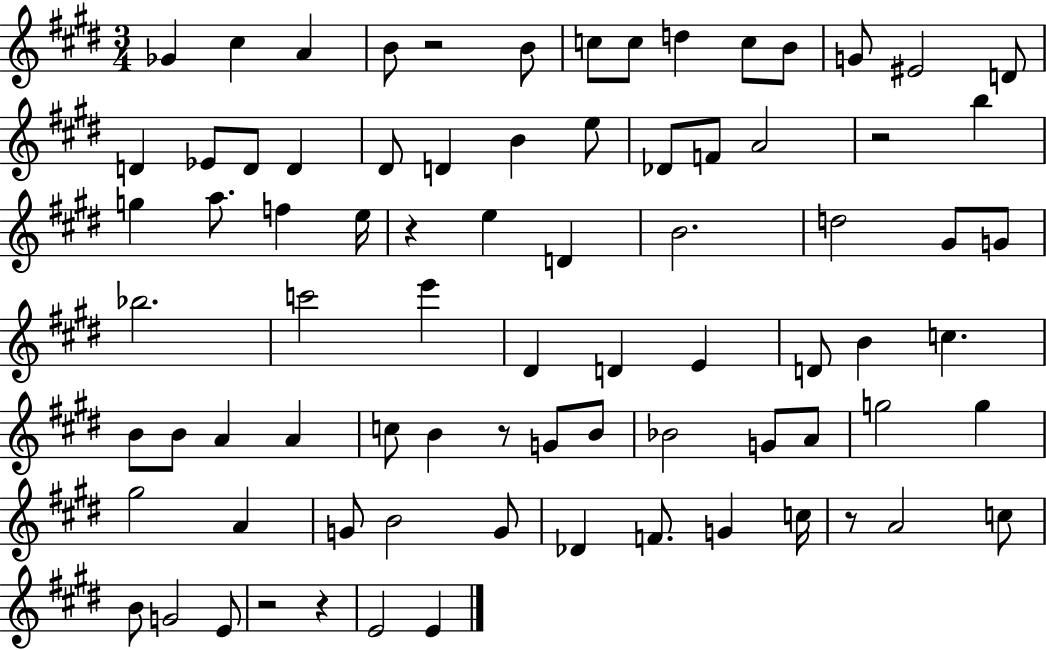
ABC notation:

X:1
T:
M:3/4
L:1/8
K:E
_G2 c2 A2 | B z4 B | =c =c =d2 =c B | =G ^E4 =D |
=D2 _E =D =D2 | D =D2 B2 e | _D =F A4 | z4 b2 |
=g2 a3/2 =f2 e/2 | z2 e2 =D2 | B6 | =d4 G =G |
_b6 | =c'4 e'2 | D2 =D2 E2 | =D B2 =c3 |
B B A2 A2 | =c B2 z =G B | _B4 =G A | =g4 =g2 |
g4 A2 | =G B4 =G | _D2 =F3/2 =G2 =c/2 | z A4 =c |
B =G4 E | z4 z2 | E4 E2 |]